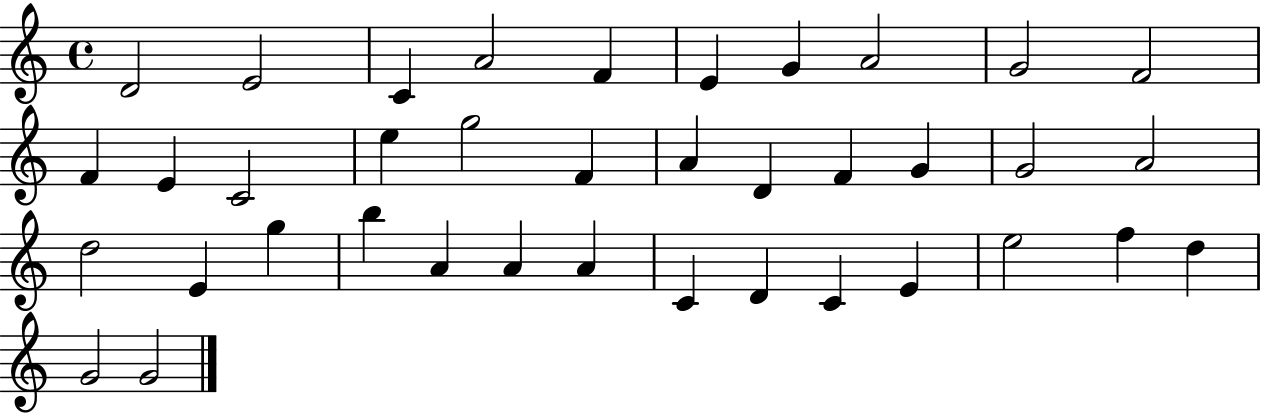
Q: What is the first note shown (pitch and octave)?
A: D4